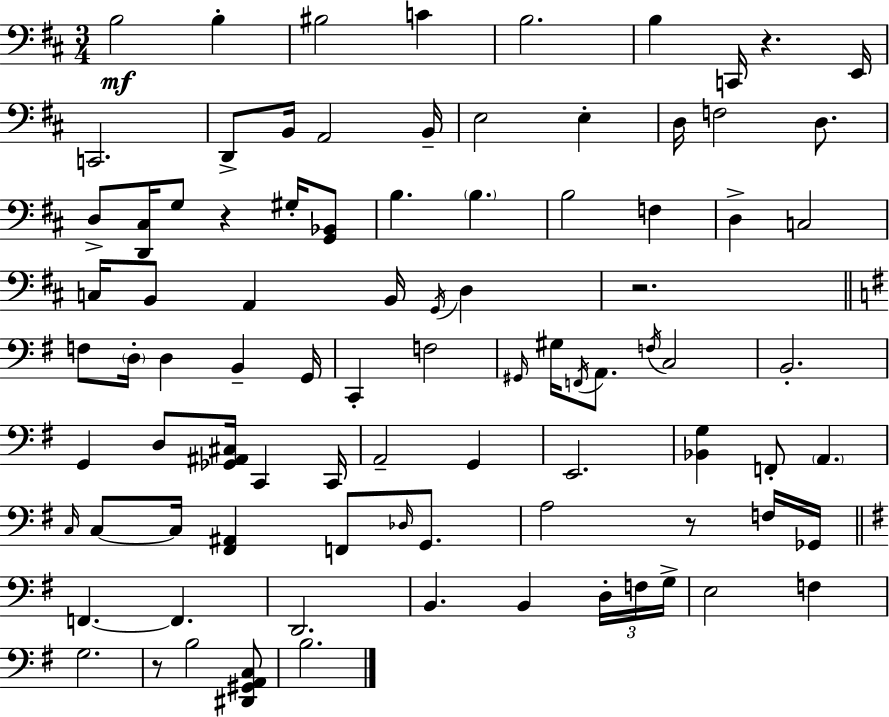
X:1
T:
M:3/4
L:1/8
K:D clef=bass
!mf!B,4 .B,2 | ^B,4 =C2 | B,6 | B,2 =C,,/2 z3 E,,/2 |
=C,,6 | !accent!D,, B,,/2 A,,4 !tenuto!B,,/2 | E,4 .E,2 | D,/2 =F,4 D,3/2 |
!accent!D, [D,,C,]/2 G, z2 .^G,/2 [=G,,_B,,] | B,3 B,3 | B,4 =F,2 | !accent!D,2 =C,4 |
=C,/2 B,, A,,2 B,,/2 {/G,,/2} D,2 | z6 ||
K:G clef=bass
=F, .D,/2 D,2 !tenuto!B,,2 G,,/2 | .C,,2 =F,4 | {^G,,/2} ^G,/2 {/=F,,/2} A,,3/2 {/=F,/2} C,4 | .B,,6 |
G,,2 D, [_G,,^A,,^C,]/2 =C,,2 =C,,/2 | !tenuto!A,,4 G,,2 | E,,6 | [_B,,G,]2 .=F,, A,,3 |
{C,/2} C,- C,/2 [F,,^A,,]2 =F,, {_D,/2} G,,3/2 | A,4 z =F,/2 _G,,/2 ||
K:Em clef=bass
=F,,3- =F,,3 | D,,6 | B,,3 B,,2 (3.D,/2 =F,/2 !accent!G,/2 | E,4 =F,2 |
G,6 | z B,4 [^D,,^G,,A,,C,] | B,6 |]